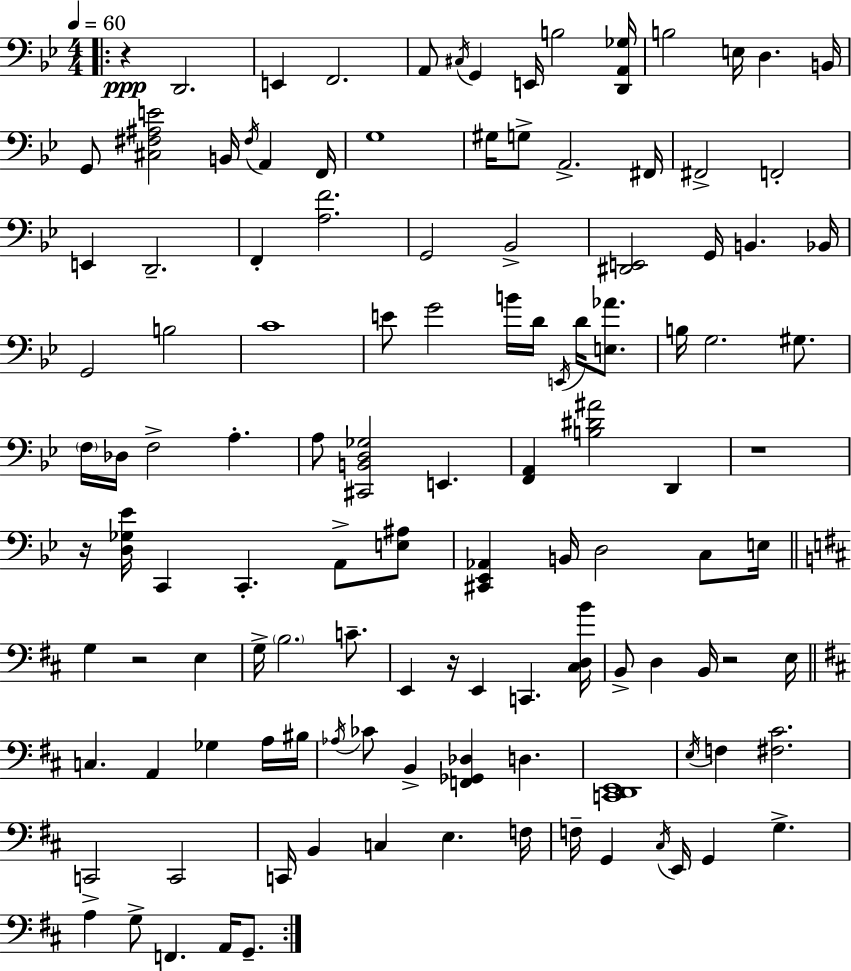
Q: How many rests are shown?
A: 6